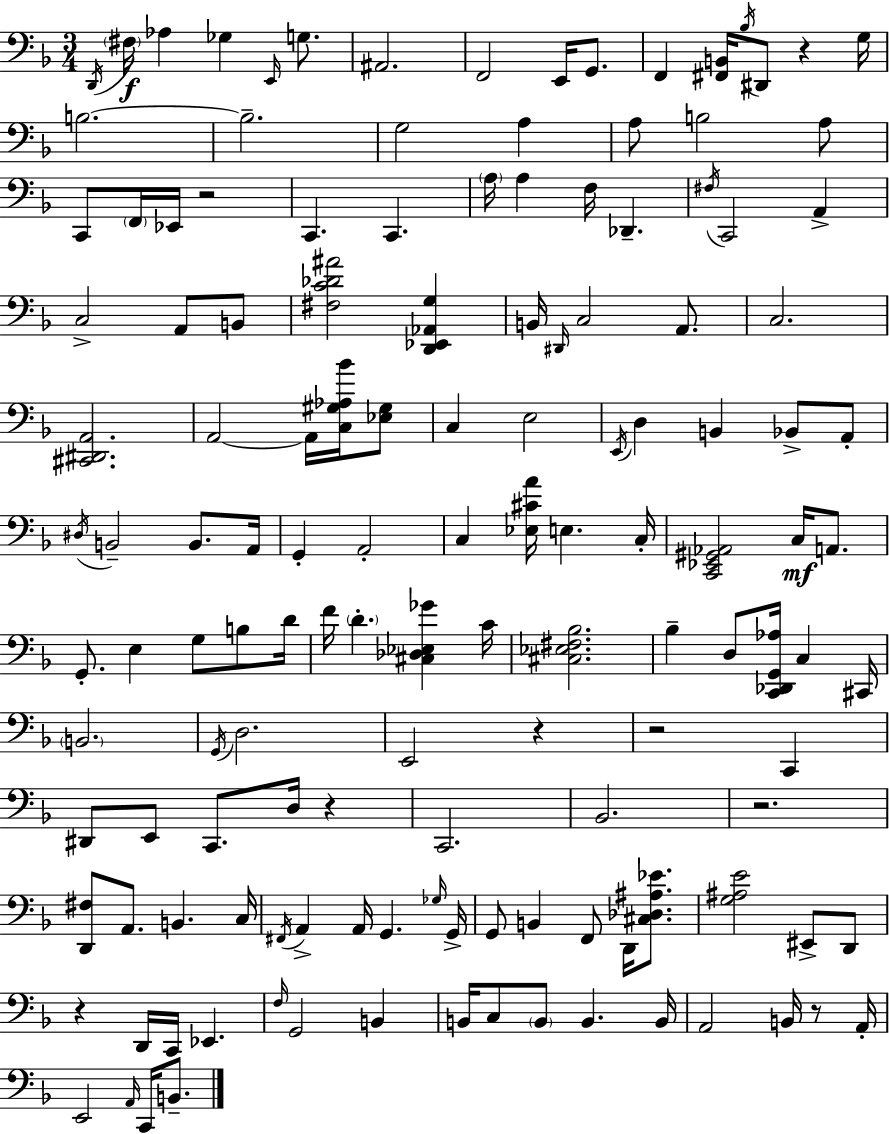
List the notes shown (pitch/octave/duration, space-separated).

{D2/s} F#3/s Ab3/q Gb3/q {E2/s} G3/e. A#2/h. F2/h E2/s G2/e. F2/q [F#2,B2]/s {Bb3/s} D#2/e R/q G3/s B3/h. B3/h. G3/h A3/q A3/e B3/h A3/e C2/e F2/s Eb2/s R/h C2/q. C2/q. A3/s A3/q F3/s Db2/q. {F#3/s} C2/h A2/q C3/h A2/e B2/e [F#3,C4,Db4,A#4]/h [D2,Eb2,Ab2,G3]/q B2/s {D#2/s} C3/h A2/e. C3/h. [C#2,D#2,A2]/h. A2/h A2/s [C3,G#3,Ab3,Bb4]/s [Eb3,G#3]/e C3/q E3/h {E2/s} D3/q B2/q Bb2/e A2/e {D#3/s} B2/h B2/e. A2/s G2/q A2/h C3/q [Eb3,C#4,A4]/s E3/q. C3/s [C2,Eb2,G#2,Ab2]/h C3/s A2/e. G2/e. E3/q G3/e B3/e D4/s F4/s D4/q. [C#3,Db3,Eb3,Gb4]/q C4/s [C#3,Eb3,F#3,Bb3]/h. Bb3/q D3/e [C2,Db2,G2,Ab3]/s C3/q C#2/s B2/h. {G2/s} D3/h. E2/h R/q R/h C2/q D#2/e E2/e C2/e. D3/s R/q C2/h. Bb2/h. R/h. [D2,F#3]/e A2/e. B2/q. C3/s {F#2/s} A2/q A2/s G2/q. {Gb3/s} G2/s G2/e B2/q F2/e D2/s [C#3,Db3,A#3,Eb4]/e. [G3,A#3,E4]/h E#2/e D2/e R/q D2/s C2/s Eb2/q. {F3/s} G2/h B2/q B2/s C3/e B2/e B2/q. B2/s A2/h B2/s R/e A2/s E2/h {A2/s} C2/s B2/e.